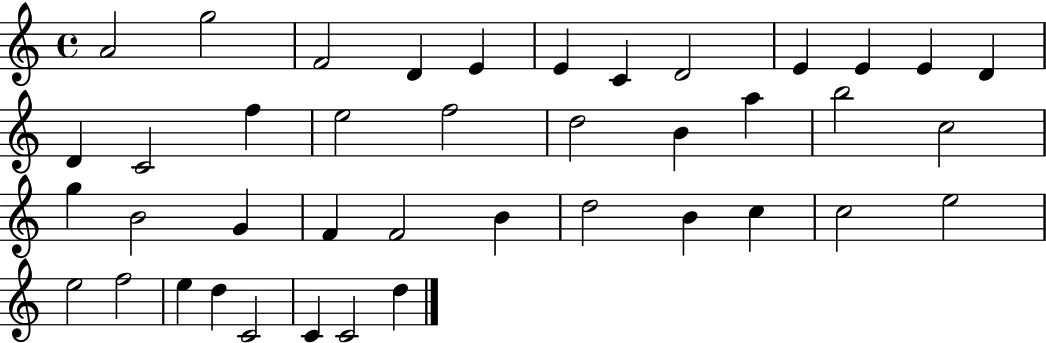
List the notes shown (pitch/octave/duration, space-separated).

A4/h G5/h F4/h D4/q E4/q E4/q C4/q D4/h E4/q E4/q E4/q D4/q D4/q C4/h F5/q E5/h F5/h D5/h B4/q A5/q B5/h C5/h G5/q B4/h G4/q F4/q F4/h B4/q D5/h B4/q C5/q C5/h E5/h E5/h F5/h E5/q D5/q C4/h C4/q C4/h D5/q